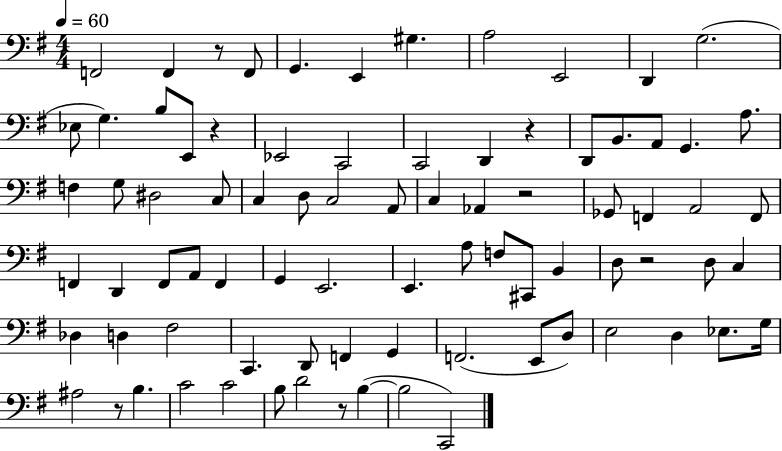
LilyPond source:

{
  \clef bass
  \numericTimeSignature
  \time 4/4
  \key g \major
  \tempo 4 = 60
  f,2 f,4 r8 f,8 | g,4. e,4 gis4. | a2 e,2 | d,4 g2.( | \break ees8 g4.) b8 e,8 r4 | ees,2 c,2 | c,2 d,4 r4 | d,8 b,8. a,8 g,4. a8. | \break f4 g8 dis2 c8 | c4 d8 c2 a,8 | c4 aes,4 r2 | ges,8 f,4 a,2 f,8 | \break f,4 d,4 f,8 a,8 f,4 | g,4 e,2. | e,4. a8 f8 cis,8 b,4 | d8 r2 d8 c4 | \break des4 d4 fis2 | c,4. d,8 f,4 g,4 | f,2.( e,8 d8) | e2 d4 ees8. g16 | \break ais2 r8 b4. | c'2 c'2 | b8 d'2 r8 b4~( | b2 c,2) | \break \bar "|."
}